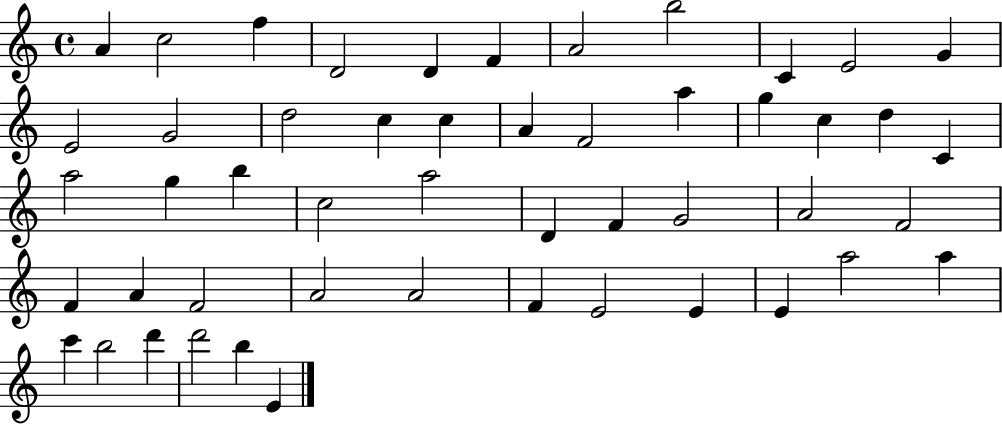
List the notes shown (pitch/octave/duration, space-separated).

A4/q C5/h F5/q D4/h D4/q F4/q A4/h B5/h C4/q E4/h G4/q E4/h G4/h D5/h C5/q C5/q A4/q F4/h A5/q G5/q C5/q D5/q C4/q A5/h G5/q B5/q C5/h A5/h D4/q F4/q G4/h A4/h F4/h F4/q A4/q F4/h A4/h A4/h F4/q E4/h E4/q E4/q A5/h A5/q C6/q B5/h D6/q D6/h B5/q E4/q